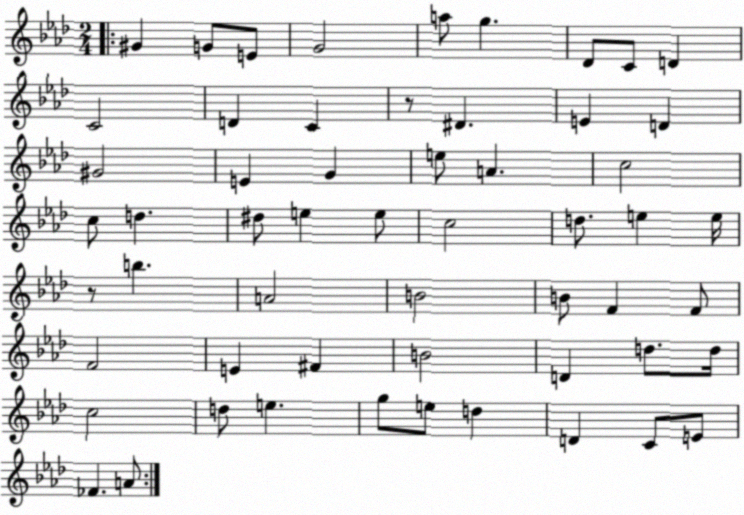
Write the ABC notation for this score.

X:1
T:
M:2/4
L:1/8
K:Ab
|: ^G2 =G =E | G4 | =a g3 | D C =D2 |
C4 | =D2 C2 | z ^D3 | =E2 =D2 |
^G4 | =E2 G2 | =e =A3 | c4 |
c =d3 | ^d =e2 =e | c4 | =d3/2 =e2 =e/2 |
z =b3 | =A4 | =B4 | =B F2 F |
F4 | =E2 ^F2 | =B4 | =D2 =d3/2 =d/2 |
c4 | =d =e3 | g =e =d2 | =D2 C =E |
_F3 =A :|